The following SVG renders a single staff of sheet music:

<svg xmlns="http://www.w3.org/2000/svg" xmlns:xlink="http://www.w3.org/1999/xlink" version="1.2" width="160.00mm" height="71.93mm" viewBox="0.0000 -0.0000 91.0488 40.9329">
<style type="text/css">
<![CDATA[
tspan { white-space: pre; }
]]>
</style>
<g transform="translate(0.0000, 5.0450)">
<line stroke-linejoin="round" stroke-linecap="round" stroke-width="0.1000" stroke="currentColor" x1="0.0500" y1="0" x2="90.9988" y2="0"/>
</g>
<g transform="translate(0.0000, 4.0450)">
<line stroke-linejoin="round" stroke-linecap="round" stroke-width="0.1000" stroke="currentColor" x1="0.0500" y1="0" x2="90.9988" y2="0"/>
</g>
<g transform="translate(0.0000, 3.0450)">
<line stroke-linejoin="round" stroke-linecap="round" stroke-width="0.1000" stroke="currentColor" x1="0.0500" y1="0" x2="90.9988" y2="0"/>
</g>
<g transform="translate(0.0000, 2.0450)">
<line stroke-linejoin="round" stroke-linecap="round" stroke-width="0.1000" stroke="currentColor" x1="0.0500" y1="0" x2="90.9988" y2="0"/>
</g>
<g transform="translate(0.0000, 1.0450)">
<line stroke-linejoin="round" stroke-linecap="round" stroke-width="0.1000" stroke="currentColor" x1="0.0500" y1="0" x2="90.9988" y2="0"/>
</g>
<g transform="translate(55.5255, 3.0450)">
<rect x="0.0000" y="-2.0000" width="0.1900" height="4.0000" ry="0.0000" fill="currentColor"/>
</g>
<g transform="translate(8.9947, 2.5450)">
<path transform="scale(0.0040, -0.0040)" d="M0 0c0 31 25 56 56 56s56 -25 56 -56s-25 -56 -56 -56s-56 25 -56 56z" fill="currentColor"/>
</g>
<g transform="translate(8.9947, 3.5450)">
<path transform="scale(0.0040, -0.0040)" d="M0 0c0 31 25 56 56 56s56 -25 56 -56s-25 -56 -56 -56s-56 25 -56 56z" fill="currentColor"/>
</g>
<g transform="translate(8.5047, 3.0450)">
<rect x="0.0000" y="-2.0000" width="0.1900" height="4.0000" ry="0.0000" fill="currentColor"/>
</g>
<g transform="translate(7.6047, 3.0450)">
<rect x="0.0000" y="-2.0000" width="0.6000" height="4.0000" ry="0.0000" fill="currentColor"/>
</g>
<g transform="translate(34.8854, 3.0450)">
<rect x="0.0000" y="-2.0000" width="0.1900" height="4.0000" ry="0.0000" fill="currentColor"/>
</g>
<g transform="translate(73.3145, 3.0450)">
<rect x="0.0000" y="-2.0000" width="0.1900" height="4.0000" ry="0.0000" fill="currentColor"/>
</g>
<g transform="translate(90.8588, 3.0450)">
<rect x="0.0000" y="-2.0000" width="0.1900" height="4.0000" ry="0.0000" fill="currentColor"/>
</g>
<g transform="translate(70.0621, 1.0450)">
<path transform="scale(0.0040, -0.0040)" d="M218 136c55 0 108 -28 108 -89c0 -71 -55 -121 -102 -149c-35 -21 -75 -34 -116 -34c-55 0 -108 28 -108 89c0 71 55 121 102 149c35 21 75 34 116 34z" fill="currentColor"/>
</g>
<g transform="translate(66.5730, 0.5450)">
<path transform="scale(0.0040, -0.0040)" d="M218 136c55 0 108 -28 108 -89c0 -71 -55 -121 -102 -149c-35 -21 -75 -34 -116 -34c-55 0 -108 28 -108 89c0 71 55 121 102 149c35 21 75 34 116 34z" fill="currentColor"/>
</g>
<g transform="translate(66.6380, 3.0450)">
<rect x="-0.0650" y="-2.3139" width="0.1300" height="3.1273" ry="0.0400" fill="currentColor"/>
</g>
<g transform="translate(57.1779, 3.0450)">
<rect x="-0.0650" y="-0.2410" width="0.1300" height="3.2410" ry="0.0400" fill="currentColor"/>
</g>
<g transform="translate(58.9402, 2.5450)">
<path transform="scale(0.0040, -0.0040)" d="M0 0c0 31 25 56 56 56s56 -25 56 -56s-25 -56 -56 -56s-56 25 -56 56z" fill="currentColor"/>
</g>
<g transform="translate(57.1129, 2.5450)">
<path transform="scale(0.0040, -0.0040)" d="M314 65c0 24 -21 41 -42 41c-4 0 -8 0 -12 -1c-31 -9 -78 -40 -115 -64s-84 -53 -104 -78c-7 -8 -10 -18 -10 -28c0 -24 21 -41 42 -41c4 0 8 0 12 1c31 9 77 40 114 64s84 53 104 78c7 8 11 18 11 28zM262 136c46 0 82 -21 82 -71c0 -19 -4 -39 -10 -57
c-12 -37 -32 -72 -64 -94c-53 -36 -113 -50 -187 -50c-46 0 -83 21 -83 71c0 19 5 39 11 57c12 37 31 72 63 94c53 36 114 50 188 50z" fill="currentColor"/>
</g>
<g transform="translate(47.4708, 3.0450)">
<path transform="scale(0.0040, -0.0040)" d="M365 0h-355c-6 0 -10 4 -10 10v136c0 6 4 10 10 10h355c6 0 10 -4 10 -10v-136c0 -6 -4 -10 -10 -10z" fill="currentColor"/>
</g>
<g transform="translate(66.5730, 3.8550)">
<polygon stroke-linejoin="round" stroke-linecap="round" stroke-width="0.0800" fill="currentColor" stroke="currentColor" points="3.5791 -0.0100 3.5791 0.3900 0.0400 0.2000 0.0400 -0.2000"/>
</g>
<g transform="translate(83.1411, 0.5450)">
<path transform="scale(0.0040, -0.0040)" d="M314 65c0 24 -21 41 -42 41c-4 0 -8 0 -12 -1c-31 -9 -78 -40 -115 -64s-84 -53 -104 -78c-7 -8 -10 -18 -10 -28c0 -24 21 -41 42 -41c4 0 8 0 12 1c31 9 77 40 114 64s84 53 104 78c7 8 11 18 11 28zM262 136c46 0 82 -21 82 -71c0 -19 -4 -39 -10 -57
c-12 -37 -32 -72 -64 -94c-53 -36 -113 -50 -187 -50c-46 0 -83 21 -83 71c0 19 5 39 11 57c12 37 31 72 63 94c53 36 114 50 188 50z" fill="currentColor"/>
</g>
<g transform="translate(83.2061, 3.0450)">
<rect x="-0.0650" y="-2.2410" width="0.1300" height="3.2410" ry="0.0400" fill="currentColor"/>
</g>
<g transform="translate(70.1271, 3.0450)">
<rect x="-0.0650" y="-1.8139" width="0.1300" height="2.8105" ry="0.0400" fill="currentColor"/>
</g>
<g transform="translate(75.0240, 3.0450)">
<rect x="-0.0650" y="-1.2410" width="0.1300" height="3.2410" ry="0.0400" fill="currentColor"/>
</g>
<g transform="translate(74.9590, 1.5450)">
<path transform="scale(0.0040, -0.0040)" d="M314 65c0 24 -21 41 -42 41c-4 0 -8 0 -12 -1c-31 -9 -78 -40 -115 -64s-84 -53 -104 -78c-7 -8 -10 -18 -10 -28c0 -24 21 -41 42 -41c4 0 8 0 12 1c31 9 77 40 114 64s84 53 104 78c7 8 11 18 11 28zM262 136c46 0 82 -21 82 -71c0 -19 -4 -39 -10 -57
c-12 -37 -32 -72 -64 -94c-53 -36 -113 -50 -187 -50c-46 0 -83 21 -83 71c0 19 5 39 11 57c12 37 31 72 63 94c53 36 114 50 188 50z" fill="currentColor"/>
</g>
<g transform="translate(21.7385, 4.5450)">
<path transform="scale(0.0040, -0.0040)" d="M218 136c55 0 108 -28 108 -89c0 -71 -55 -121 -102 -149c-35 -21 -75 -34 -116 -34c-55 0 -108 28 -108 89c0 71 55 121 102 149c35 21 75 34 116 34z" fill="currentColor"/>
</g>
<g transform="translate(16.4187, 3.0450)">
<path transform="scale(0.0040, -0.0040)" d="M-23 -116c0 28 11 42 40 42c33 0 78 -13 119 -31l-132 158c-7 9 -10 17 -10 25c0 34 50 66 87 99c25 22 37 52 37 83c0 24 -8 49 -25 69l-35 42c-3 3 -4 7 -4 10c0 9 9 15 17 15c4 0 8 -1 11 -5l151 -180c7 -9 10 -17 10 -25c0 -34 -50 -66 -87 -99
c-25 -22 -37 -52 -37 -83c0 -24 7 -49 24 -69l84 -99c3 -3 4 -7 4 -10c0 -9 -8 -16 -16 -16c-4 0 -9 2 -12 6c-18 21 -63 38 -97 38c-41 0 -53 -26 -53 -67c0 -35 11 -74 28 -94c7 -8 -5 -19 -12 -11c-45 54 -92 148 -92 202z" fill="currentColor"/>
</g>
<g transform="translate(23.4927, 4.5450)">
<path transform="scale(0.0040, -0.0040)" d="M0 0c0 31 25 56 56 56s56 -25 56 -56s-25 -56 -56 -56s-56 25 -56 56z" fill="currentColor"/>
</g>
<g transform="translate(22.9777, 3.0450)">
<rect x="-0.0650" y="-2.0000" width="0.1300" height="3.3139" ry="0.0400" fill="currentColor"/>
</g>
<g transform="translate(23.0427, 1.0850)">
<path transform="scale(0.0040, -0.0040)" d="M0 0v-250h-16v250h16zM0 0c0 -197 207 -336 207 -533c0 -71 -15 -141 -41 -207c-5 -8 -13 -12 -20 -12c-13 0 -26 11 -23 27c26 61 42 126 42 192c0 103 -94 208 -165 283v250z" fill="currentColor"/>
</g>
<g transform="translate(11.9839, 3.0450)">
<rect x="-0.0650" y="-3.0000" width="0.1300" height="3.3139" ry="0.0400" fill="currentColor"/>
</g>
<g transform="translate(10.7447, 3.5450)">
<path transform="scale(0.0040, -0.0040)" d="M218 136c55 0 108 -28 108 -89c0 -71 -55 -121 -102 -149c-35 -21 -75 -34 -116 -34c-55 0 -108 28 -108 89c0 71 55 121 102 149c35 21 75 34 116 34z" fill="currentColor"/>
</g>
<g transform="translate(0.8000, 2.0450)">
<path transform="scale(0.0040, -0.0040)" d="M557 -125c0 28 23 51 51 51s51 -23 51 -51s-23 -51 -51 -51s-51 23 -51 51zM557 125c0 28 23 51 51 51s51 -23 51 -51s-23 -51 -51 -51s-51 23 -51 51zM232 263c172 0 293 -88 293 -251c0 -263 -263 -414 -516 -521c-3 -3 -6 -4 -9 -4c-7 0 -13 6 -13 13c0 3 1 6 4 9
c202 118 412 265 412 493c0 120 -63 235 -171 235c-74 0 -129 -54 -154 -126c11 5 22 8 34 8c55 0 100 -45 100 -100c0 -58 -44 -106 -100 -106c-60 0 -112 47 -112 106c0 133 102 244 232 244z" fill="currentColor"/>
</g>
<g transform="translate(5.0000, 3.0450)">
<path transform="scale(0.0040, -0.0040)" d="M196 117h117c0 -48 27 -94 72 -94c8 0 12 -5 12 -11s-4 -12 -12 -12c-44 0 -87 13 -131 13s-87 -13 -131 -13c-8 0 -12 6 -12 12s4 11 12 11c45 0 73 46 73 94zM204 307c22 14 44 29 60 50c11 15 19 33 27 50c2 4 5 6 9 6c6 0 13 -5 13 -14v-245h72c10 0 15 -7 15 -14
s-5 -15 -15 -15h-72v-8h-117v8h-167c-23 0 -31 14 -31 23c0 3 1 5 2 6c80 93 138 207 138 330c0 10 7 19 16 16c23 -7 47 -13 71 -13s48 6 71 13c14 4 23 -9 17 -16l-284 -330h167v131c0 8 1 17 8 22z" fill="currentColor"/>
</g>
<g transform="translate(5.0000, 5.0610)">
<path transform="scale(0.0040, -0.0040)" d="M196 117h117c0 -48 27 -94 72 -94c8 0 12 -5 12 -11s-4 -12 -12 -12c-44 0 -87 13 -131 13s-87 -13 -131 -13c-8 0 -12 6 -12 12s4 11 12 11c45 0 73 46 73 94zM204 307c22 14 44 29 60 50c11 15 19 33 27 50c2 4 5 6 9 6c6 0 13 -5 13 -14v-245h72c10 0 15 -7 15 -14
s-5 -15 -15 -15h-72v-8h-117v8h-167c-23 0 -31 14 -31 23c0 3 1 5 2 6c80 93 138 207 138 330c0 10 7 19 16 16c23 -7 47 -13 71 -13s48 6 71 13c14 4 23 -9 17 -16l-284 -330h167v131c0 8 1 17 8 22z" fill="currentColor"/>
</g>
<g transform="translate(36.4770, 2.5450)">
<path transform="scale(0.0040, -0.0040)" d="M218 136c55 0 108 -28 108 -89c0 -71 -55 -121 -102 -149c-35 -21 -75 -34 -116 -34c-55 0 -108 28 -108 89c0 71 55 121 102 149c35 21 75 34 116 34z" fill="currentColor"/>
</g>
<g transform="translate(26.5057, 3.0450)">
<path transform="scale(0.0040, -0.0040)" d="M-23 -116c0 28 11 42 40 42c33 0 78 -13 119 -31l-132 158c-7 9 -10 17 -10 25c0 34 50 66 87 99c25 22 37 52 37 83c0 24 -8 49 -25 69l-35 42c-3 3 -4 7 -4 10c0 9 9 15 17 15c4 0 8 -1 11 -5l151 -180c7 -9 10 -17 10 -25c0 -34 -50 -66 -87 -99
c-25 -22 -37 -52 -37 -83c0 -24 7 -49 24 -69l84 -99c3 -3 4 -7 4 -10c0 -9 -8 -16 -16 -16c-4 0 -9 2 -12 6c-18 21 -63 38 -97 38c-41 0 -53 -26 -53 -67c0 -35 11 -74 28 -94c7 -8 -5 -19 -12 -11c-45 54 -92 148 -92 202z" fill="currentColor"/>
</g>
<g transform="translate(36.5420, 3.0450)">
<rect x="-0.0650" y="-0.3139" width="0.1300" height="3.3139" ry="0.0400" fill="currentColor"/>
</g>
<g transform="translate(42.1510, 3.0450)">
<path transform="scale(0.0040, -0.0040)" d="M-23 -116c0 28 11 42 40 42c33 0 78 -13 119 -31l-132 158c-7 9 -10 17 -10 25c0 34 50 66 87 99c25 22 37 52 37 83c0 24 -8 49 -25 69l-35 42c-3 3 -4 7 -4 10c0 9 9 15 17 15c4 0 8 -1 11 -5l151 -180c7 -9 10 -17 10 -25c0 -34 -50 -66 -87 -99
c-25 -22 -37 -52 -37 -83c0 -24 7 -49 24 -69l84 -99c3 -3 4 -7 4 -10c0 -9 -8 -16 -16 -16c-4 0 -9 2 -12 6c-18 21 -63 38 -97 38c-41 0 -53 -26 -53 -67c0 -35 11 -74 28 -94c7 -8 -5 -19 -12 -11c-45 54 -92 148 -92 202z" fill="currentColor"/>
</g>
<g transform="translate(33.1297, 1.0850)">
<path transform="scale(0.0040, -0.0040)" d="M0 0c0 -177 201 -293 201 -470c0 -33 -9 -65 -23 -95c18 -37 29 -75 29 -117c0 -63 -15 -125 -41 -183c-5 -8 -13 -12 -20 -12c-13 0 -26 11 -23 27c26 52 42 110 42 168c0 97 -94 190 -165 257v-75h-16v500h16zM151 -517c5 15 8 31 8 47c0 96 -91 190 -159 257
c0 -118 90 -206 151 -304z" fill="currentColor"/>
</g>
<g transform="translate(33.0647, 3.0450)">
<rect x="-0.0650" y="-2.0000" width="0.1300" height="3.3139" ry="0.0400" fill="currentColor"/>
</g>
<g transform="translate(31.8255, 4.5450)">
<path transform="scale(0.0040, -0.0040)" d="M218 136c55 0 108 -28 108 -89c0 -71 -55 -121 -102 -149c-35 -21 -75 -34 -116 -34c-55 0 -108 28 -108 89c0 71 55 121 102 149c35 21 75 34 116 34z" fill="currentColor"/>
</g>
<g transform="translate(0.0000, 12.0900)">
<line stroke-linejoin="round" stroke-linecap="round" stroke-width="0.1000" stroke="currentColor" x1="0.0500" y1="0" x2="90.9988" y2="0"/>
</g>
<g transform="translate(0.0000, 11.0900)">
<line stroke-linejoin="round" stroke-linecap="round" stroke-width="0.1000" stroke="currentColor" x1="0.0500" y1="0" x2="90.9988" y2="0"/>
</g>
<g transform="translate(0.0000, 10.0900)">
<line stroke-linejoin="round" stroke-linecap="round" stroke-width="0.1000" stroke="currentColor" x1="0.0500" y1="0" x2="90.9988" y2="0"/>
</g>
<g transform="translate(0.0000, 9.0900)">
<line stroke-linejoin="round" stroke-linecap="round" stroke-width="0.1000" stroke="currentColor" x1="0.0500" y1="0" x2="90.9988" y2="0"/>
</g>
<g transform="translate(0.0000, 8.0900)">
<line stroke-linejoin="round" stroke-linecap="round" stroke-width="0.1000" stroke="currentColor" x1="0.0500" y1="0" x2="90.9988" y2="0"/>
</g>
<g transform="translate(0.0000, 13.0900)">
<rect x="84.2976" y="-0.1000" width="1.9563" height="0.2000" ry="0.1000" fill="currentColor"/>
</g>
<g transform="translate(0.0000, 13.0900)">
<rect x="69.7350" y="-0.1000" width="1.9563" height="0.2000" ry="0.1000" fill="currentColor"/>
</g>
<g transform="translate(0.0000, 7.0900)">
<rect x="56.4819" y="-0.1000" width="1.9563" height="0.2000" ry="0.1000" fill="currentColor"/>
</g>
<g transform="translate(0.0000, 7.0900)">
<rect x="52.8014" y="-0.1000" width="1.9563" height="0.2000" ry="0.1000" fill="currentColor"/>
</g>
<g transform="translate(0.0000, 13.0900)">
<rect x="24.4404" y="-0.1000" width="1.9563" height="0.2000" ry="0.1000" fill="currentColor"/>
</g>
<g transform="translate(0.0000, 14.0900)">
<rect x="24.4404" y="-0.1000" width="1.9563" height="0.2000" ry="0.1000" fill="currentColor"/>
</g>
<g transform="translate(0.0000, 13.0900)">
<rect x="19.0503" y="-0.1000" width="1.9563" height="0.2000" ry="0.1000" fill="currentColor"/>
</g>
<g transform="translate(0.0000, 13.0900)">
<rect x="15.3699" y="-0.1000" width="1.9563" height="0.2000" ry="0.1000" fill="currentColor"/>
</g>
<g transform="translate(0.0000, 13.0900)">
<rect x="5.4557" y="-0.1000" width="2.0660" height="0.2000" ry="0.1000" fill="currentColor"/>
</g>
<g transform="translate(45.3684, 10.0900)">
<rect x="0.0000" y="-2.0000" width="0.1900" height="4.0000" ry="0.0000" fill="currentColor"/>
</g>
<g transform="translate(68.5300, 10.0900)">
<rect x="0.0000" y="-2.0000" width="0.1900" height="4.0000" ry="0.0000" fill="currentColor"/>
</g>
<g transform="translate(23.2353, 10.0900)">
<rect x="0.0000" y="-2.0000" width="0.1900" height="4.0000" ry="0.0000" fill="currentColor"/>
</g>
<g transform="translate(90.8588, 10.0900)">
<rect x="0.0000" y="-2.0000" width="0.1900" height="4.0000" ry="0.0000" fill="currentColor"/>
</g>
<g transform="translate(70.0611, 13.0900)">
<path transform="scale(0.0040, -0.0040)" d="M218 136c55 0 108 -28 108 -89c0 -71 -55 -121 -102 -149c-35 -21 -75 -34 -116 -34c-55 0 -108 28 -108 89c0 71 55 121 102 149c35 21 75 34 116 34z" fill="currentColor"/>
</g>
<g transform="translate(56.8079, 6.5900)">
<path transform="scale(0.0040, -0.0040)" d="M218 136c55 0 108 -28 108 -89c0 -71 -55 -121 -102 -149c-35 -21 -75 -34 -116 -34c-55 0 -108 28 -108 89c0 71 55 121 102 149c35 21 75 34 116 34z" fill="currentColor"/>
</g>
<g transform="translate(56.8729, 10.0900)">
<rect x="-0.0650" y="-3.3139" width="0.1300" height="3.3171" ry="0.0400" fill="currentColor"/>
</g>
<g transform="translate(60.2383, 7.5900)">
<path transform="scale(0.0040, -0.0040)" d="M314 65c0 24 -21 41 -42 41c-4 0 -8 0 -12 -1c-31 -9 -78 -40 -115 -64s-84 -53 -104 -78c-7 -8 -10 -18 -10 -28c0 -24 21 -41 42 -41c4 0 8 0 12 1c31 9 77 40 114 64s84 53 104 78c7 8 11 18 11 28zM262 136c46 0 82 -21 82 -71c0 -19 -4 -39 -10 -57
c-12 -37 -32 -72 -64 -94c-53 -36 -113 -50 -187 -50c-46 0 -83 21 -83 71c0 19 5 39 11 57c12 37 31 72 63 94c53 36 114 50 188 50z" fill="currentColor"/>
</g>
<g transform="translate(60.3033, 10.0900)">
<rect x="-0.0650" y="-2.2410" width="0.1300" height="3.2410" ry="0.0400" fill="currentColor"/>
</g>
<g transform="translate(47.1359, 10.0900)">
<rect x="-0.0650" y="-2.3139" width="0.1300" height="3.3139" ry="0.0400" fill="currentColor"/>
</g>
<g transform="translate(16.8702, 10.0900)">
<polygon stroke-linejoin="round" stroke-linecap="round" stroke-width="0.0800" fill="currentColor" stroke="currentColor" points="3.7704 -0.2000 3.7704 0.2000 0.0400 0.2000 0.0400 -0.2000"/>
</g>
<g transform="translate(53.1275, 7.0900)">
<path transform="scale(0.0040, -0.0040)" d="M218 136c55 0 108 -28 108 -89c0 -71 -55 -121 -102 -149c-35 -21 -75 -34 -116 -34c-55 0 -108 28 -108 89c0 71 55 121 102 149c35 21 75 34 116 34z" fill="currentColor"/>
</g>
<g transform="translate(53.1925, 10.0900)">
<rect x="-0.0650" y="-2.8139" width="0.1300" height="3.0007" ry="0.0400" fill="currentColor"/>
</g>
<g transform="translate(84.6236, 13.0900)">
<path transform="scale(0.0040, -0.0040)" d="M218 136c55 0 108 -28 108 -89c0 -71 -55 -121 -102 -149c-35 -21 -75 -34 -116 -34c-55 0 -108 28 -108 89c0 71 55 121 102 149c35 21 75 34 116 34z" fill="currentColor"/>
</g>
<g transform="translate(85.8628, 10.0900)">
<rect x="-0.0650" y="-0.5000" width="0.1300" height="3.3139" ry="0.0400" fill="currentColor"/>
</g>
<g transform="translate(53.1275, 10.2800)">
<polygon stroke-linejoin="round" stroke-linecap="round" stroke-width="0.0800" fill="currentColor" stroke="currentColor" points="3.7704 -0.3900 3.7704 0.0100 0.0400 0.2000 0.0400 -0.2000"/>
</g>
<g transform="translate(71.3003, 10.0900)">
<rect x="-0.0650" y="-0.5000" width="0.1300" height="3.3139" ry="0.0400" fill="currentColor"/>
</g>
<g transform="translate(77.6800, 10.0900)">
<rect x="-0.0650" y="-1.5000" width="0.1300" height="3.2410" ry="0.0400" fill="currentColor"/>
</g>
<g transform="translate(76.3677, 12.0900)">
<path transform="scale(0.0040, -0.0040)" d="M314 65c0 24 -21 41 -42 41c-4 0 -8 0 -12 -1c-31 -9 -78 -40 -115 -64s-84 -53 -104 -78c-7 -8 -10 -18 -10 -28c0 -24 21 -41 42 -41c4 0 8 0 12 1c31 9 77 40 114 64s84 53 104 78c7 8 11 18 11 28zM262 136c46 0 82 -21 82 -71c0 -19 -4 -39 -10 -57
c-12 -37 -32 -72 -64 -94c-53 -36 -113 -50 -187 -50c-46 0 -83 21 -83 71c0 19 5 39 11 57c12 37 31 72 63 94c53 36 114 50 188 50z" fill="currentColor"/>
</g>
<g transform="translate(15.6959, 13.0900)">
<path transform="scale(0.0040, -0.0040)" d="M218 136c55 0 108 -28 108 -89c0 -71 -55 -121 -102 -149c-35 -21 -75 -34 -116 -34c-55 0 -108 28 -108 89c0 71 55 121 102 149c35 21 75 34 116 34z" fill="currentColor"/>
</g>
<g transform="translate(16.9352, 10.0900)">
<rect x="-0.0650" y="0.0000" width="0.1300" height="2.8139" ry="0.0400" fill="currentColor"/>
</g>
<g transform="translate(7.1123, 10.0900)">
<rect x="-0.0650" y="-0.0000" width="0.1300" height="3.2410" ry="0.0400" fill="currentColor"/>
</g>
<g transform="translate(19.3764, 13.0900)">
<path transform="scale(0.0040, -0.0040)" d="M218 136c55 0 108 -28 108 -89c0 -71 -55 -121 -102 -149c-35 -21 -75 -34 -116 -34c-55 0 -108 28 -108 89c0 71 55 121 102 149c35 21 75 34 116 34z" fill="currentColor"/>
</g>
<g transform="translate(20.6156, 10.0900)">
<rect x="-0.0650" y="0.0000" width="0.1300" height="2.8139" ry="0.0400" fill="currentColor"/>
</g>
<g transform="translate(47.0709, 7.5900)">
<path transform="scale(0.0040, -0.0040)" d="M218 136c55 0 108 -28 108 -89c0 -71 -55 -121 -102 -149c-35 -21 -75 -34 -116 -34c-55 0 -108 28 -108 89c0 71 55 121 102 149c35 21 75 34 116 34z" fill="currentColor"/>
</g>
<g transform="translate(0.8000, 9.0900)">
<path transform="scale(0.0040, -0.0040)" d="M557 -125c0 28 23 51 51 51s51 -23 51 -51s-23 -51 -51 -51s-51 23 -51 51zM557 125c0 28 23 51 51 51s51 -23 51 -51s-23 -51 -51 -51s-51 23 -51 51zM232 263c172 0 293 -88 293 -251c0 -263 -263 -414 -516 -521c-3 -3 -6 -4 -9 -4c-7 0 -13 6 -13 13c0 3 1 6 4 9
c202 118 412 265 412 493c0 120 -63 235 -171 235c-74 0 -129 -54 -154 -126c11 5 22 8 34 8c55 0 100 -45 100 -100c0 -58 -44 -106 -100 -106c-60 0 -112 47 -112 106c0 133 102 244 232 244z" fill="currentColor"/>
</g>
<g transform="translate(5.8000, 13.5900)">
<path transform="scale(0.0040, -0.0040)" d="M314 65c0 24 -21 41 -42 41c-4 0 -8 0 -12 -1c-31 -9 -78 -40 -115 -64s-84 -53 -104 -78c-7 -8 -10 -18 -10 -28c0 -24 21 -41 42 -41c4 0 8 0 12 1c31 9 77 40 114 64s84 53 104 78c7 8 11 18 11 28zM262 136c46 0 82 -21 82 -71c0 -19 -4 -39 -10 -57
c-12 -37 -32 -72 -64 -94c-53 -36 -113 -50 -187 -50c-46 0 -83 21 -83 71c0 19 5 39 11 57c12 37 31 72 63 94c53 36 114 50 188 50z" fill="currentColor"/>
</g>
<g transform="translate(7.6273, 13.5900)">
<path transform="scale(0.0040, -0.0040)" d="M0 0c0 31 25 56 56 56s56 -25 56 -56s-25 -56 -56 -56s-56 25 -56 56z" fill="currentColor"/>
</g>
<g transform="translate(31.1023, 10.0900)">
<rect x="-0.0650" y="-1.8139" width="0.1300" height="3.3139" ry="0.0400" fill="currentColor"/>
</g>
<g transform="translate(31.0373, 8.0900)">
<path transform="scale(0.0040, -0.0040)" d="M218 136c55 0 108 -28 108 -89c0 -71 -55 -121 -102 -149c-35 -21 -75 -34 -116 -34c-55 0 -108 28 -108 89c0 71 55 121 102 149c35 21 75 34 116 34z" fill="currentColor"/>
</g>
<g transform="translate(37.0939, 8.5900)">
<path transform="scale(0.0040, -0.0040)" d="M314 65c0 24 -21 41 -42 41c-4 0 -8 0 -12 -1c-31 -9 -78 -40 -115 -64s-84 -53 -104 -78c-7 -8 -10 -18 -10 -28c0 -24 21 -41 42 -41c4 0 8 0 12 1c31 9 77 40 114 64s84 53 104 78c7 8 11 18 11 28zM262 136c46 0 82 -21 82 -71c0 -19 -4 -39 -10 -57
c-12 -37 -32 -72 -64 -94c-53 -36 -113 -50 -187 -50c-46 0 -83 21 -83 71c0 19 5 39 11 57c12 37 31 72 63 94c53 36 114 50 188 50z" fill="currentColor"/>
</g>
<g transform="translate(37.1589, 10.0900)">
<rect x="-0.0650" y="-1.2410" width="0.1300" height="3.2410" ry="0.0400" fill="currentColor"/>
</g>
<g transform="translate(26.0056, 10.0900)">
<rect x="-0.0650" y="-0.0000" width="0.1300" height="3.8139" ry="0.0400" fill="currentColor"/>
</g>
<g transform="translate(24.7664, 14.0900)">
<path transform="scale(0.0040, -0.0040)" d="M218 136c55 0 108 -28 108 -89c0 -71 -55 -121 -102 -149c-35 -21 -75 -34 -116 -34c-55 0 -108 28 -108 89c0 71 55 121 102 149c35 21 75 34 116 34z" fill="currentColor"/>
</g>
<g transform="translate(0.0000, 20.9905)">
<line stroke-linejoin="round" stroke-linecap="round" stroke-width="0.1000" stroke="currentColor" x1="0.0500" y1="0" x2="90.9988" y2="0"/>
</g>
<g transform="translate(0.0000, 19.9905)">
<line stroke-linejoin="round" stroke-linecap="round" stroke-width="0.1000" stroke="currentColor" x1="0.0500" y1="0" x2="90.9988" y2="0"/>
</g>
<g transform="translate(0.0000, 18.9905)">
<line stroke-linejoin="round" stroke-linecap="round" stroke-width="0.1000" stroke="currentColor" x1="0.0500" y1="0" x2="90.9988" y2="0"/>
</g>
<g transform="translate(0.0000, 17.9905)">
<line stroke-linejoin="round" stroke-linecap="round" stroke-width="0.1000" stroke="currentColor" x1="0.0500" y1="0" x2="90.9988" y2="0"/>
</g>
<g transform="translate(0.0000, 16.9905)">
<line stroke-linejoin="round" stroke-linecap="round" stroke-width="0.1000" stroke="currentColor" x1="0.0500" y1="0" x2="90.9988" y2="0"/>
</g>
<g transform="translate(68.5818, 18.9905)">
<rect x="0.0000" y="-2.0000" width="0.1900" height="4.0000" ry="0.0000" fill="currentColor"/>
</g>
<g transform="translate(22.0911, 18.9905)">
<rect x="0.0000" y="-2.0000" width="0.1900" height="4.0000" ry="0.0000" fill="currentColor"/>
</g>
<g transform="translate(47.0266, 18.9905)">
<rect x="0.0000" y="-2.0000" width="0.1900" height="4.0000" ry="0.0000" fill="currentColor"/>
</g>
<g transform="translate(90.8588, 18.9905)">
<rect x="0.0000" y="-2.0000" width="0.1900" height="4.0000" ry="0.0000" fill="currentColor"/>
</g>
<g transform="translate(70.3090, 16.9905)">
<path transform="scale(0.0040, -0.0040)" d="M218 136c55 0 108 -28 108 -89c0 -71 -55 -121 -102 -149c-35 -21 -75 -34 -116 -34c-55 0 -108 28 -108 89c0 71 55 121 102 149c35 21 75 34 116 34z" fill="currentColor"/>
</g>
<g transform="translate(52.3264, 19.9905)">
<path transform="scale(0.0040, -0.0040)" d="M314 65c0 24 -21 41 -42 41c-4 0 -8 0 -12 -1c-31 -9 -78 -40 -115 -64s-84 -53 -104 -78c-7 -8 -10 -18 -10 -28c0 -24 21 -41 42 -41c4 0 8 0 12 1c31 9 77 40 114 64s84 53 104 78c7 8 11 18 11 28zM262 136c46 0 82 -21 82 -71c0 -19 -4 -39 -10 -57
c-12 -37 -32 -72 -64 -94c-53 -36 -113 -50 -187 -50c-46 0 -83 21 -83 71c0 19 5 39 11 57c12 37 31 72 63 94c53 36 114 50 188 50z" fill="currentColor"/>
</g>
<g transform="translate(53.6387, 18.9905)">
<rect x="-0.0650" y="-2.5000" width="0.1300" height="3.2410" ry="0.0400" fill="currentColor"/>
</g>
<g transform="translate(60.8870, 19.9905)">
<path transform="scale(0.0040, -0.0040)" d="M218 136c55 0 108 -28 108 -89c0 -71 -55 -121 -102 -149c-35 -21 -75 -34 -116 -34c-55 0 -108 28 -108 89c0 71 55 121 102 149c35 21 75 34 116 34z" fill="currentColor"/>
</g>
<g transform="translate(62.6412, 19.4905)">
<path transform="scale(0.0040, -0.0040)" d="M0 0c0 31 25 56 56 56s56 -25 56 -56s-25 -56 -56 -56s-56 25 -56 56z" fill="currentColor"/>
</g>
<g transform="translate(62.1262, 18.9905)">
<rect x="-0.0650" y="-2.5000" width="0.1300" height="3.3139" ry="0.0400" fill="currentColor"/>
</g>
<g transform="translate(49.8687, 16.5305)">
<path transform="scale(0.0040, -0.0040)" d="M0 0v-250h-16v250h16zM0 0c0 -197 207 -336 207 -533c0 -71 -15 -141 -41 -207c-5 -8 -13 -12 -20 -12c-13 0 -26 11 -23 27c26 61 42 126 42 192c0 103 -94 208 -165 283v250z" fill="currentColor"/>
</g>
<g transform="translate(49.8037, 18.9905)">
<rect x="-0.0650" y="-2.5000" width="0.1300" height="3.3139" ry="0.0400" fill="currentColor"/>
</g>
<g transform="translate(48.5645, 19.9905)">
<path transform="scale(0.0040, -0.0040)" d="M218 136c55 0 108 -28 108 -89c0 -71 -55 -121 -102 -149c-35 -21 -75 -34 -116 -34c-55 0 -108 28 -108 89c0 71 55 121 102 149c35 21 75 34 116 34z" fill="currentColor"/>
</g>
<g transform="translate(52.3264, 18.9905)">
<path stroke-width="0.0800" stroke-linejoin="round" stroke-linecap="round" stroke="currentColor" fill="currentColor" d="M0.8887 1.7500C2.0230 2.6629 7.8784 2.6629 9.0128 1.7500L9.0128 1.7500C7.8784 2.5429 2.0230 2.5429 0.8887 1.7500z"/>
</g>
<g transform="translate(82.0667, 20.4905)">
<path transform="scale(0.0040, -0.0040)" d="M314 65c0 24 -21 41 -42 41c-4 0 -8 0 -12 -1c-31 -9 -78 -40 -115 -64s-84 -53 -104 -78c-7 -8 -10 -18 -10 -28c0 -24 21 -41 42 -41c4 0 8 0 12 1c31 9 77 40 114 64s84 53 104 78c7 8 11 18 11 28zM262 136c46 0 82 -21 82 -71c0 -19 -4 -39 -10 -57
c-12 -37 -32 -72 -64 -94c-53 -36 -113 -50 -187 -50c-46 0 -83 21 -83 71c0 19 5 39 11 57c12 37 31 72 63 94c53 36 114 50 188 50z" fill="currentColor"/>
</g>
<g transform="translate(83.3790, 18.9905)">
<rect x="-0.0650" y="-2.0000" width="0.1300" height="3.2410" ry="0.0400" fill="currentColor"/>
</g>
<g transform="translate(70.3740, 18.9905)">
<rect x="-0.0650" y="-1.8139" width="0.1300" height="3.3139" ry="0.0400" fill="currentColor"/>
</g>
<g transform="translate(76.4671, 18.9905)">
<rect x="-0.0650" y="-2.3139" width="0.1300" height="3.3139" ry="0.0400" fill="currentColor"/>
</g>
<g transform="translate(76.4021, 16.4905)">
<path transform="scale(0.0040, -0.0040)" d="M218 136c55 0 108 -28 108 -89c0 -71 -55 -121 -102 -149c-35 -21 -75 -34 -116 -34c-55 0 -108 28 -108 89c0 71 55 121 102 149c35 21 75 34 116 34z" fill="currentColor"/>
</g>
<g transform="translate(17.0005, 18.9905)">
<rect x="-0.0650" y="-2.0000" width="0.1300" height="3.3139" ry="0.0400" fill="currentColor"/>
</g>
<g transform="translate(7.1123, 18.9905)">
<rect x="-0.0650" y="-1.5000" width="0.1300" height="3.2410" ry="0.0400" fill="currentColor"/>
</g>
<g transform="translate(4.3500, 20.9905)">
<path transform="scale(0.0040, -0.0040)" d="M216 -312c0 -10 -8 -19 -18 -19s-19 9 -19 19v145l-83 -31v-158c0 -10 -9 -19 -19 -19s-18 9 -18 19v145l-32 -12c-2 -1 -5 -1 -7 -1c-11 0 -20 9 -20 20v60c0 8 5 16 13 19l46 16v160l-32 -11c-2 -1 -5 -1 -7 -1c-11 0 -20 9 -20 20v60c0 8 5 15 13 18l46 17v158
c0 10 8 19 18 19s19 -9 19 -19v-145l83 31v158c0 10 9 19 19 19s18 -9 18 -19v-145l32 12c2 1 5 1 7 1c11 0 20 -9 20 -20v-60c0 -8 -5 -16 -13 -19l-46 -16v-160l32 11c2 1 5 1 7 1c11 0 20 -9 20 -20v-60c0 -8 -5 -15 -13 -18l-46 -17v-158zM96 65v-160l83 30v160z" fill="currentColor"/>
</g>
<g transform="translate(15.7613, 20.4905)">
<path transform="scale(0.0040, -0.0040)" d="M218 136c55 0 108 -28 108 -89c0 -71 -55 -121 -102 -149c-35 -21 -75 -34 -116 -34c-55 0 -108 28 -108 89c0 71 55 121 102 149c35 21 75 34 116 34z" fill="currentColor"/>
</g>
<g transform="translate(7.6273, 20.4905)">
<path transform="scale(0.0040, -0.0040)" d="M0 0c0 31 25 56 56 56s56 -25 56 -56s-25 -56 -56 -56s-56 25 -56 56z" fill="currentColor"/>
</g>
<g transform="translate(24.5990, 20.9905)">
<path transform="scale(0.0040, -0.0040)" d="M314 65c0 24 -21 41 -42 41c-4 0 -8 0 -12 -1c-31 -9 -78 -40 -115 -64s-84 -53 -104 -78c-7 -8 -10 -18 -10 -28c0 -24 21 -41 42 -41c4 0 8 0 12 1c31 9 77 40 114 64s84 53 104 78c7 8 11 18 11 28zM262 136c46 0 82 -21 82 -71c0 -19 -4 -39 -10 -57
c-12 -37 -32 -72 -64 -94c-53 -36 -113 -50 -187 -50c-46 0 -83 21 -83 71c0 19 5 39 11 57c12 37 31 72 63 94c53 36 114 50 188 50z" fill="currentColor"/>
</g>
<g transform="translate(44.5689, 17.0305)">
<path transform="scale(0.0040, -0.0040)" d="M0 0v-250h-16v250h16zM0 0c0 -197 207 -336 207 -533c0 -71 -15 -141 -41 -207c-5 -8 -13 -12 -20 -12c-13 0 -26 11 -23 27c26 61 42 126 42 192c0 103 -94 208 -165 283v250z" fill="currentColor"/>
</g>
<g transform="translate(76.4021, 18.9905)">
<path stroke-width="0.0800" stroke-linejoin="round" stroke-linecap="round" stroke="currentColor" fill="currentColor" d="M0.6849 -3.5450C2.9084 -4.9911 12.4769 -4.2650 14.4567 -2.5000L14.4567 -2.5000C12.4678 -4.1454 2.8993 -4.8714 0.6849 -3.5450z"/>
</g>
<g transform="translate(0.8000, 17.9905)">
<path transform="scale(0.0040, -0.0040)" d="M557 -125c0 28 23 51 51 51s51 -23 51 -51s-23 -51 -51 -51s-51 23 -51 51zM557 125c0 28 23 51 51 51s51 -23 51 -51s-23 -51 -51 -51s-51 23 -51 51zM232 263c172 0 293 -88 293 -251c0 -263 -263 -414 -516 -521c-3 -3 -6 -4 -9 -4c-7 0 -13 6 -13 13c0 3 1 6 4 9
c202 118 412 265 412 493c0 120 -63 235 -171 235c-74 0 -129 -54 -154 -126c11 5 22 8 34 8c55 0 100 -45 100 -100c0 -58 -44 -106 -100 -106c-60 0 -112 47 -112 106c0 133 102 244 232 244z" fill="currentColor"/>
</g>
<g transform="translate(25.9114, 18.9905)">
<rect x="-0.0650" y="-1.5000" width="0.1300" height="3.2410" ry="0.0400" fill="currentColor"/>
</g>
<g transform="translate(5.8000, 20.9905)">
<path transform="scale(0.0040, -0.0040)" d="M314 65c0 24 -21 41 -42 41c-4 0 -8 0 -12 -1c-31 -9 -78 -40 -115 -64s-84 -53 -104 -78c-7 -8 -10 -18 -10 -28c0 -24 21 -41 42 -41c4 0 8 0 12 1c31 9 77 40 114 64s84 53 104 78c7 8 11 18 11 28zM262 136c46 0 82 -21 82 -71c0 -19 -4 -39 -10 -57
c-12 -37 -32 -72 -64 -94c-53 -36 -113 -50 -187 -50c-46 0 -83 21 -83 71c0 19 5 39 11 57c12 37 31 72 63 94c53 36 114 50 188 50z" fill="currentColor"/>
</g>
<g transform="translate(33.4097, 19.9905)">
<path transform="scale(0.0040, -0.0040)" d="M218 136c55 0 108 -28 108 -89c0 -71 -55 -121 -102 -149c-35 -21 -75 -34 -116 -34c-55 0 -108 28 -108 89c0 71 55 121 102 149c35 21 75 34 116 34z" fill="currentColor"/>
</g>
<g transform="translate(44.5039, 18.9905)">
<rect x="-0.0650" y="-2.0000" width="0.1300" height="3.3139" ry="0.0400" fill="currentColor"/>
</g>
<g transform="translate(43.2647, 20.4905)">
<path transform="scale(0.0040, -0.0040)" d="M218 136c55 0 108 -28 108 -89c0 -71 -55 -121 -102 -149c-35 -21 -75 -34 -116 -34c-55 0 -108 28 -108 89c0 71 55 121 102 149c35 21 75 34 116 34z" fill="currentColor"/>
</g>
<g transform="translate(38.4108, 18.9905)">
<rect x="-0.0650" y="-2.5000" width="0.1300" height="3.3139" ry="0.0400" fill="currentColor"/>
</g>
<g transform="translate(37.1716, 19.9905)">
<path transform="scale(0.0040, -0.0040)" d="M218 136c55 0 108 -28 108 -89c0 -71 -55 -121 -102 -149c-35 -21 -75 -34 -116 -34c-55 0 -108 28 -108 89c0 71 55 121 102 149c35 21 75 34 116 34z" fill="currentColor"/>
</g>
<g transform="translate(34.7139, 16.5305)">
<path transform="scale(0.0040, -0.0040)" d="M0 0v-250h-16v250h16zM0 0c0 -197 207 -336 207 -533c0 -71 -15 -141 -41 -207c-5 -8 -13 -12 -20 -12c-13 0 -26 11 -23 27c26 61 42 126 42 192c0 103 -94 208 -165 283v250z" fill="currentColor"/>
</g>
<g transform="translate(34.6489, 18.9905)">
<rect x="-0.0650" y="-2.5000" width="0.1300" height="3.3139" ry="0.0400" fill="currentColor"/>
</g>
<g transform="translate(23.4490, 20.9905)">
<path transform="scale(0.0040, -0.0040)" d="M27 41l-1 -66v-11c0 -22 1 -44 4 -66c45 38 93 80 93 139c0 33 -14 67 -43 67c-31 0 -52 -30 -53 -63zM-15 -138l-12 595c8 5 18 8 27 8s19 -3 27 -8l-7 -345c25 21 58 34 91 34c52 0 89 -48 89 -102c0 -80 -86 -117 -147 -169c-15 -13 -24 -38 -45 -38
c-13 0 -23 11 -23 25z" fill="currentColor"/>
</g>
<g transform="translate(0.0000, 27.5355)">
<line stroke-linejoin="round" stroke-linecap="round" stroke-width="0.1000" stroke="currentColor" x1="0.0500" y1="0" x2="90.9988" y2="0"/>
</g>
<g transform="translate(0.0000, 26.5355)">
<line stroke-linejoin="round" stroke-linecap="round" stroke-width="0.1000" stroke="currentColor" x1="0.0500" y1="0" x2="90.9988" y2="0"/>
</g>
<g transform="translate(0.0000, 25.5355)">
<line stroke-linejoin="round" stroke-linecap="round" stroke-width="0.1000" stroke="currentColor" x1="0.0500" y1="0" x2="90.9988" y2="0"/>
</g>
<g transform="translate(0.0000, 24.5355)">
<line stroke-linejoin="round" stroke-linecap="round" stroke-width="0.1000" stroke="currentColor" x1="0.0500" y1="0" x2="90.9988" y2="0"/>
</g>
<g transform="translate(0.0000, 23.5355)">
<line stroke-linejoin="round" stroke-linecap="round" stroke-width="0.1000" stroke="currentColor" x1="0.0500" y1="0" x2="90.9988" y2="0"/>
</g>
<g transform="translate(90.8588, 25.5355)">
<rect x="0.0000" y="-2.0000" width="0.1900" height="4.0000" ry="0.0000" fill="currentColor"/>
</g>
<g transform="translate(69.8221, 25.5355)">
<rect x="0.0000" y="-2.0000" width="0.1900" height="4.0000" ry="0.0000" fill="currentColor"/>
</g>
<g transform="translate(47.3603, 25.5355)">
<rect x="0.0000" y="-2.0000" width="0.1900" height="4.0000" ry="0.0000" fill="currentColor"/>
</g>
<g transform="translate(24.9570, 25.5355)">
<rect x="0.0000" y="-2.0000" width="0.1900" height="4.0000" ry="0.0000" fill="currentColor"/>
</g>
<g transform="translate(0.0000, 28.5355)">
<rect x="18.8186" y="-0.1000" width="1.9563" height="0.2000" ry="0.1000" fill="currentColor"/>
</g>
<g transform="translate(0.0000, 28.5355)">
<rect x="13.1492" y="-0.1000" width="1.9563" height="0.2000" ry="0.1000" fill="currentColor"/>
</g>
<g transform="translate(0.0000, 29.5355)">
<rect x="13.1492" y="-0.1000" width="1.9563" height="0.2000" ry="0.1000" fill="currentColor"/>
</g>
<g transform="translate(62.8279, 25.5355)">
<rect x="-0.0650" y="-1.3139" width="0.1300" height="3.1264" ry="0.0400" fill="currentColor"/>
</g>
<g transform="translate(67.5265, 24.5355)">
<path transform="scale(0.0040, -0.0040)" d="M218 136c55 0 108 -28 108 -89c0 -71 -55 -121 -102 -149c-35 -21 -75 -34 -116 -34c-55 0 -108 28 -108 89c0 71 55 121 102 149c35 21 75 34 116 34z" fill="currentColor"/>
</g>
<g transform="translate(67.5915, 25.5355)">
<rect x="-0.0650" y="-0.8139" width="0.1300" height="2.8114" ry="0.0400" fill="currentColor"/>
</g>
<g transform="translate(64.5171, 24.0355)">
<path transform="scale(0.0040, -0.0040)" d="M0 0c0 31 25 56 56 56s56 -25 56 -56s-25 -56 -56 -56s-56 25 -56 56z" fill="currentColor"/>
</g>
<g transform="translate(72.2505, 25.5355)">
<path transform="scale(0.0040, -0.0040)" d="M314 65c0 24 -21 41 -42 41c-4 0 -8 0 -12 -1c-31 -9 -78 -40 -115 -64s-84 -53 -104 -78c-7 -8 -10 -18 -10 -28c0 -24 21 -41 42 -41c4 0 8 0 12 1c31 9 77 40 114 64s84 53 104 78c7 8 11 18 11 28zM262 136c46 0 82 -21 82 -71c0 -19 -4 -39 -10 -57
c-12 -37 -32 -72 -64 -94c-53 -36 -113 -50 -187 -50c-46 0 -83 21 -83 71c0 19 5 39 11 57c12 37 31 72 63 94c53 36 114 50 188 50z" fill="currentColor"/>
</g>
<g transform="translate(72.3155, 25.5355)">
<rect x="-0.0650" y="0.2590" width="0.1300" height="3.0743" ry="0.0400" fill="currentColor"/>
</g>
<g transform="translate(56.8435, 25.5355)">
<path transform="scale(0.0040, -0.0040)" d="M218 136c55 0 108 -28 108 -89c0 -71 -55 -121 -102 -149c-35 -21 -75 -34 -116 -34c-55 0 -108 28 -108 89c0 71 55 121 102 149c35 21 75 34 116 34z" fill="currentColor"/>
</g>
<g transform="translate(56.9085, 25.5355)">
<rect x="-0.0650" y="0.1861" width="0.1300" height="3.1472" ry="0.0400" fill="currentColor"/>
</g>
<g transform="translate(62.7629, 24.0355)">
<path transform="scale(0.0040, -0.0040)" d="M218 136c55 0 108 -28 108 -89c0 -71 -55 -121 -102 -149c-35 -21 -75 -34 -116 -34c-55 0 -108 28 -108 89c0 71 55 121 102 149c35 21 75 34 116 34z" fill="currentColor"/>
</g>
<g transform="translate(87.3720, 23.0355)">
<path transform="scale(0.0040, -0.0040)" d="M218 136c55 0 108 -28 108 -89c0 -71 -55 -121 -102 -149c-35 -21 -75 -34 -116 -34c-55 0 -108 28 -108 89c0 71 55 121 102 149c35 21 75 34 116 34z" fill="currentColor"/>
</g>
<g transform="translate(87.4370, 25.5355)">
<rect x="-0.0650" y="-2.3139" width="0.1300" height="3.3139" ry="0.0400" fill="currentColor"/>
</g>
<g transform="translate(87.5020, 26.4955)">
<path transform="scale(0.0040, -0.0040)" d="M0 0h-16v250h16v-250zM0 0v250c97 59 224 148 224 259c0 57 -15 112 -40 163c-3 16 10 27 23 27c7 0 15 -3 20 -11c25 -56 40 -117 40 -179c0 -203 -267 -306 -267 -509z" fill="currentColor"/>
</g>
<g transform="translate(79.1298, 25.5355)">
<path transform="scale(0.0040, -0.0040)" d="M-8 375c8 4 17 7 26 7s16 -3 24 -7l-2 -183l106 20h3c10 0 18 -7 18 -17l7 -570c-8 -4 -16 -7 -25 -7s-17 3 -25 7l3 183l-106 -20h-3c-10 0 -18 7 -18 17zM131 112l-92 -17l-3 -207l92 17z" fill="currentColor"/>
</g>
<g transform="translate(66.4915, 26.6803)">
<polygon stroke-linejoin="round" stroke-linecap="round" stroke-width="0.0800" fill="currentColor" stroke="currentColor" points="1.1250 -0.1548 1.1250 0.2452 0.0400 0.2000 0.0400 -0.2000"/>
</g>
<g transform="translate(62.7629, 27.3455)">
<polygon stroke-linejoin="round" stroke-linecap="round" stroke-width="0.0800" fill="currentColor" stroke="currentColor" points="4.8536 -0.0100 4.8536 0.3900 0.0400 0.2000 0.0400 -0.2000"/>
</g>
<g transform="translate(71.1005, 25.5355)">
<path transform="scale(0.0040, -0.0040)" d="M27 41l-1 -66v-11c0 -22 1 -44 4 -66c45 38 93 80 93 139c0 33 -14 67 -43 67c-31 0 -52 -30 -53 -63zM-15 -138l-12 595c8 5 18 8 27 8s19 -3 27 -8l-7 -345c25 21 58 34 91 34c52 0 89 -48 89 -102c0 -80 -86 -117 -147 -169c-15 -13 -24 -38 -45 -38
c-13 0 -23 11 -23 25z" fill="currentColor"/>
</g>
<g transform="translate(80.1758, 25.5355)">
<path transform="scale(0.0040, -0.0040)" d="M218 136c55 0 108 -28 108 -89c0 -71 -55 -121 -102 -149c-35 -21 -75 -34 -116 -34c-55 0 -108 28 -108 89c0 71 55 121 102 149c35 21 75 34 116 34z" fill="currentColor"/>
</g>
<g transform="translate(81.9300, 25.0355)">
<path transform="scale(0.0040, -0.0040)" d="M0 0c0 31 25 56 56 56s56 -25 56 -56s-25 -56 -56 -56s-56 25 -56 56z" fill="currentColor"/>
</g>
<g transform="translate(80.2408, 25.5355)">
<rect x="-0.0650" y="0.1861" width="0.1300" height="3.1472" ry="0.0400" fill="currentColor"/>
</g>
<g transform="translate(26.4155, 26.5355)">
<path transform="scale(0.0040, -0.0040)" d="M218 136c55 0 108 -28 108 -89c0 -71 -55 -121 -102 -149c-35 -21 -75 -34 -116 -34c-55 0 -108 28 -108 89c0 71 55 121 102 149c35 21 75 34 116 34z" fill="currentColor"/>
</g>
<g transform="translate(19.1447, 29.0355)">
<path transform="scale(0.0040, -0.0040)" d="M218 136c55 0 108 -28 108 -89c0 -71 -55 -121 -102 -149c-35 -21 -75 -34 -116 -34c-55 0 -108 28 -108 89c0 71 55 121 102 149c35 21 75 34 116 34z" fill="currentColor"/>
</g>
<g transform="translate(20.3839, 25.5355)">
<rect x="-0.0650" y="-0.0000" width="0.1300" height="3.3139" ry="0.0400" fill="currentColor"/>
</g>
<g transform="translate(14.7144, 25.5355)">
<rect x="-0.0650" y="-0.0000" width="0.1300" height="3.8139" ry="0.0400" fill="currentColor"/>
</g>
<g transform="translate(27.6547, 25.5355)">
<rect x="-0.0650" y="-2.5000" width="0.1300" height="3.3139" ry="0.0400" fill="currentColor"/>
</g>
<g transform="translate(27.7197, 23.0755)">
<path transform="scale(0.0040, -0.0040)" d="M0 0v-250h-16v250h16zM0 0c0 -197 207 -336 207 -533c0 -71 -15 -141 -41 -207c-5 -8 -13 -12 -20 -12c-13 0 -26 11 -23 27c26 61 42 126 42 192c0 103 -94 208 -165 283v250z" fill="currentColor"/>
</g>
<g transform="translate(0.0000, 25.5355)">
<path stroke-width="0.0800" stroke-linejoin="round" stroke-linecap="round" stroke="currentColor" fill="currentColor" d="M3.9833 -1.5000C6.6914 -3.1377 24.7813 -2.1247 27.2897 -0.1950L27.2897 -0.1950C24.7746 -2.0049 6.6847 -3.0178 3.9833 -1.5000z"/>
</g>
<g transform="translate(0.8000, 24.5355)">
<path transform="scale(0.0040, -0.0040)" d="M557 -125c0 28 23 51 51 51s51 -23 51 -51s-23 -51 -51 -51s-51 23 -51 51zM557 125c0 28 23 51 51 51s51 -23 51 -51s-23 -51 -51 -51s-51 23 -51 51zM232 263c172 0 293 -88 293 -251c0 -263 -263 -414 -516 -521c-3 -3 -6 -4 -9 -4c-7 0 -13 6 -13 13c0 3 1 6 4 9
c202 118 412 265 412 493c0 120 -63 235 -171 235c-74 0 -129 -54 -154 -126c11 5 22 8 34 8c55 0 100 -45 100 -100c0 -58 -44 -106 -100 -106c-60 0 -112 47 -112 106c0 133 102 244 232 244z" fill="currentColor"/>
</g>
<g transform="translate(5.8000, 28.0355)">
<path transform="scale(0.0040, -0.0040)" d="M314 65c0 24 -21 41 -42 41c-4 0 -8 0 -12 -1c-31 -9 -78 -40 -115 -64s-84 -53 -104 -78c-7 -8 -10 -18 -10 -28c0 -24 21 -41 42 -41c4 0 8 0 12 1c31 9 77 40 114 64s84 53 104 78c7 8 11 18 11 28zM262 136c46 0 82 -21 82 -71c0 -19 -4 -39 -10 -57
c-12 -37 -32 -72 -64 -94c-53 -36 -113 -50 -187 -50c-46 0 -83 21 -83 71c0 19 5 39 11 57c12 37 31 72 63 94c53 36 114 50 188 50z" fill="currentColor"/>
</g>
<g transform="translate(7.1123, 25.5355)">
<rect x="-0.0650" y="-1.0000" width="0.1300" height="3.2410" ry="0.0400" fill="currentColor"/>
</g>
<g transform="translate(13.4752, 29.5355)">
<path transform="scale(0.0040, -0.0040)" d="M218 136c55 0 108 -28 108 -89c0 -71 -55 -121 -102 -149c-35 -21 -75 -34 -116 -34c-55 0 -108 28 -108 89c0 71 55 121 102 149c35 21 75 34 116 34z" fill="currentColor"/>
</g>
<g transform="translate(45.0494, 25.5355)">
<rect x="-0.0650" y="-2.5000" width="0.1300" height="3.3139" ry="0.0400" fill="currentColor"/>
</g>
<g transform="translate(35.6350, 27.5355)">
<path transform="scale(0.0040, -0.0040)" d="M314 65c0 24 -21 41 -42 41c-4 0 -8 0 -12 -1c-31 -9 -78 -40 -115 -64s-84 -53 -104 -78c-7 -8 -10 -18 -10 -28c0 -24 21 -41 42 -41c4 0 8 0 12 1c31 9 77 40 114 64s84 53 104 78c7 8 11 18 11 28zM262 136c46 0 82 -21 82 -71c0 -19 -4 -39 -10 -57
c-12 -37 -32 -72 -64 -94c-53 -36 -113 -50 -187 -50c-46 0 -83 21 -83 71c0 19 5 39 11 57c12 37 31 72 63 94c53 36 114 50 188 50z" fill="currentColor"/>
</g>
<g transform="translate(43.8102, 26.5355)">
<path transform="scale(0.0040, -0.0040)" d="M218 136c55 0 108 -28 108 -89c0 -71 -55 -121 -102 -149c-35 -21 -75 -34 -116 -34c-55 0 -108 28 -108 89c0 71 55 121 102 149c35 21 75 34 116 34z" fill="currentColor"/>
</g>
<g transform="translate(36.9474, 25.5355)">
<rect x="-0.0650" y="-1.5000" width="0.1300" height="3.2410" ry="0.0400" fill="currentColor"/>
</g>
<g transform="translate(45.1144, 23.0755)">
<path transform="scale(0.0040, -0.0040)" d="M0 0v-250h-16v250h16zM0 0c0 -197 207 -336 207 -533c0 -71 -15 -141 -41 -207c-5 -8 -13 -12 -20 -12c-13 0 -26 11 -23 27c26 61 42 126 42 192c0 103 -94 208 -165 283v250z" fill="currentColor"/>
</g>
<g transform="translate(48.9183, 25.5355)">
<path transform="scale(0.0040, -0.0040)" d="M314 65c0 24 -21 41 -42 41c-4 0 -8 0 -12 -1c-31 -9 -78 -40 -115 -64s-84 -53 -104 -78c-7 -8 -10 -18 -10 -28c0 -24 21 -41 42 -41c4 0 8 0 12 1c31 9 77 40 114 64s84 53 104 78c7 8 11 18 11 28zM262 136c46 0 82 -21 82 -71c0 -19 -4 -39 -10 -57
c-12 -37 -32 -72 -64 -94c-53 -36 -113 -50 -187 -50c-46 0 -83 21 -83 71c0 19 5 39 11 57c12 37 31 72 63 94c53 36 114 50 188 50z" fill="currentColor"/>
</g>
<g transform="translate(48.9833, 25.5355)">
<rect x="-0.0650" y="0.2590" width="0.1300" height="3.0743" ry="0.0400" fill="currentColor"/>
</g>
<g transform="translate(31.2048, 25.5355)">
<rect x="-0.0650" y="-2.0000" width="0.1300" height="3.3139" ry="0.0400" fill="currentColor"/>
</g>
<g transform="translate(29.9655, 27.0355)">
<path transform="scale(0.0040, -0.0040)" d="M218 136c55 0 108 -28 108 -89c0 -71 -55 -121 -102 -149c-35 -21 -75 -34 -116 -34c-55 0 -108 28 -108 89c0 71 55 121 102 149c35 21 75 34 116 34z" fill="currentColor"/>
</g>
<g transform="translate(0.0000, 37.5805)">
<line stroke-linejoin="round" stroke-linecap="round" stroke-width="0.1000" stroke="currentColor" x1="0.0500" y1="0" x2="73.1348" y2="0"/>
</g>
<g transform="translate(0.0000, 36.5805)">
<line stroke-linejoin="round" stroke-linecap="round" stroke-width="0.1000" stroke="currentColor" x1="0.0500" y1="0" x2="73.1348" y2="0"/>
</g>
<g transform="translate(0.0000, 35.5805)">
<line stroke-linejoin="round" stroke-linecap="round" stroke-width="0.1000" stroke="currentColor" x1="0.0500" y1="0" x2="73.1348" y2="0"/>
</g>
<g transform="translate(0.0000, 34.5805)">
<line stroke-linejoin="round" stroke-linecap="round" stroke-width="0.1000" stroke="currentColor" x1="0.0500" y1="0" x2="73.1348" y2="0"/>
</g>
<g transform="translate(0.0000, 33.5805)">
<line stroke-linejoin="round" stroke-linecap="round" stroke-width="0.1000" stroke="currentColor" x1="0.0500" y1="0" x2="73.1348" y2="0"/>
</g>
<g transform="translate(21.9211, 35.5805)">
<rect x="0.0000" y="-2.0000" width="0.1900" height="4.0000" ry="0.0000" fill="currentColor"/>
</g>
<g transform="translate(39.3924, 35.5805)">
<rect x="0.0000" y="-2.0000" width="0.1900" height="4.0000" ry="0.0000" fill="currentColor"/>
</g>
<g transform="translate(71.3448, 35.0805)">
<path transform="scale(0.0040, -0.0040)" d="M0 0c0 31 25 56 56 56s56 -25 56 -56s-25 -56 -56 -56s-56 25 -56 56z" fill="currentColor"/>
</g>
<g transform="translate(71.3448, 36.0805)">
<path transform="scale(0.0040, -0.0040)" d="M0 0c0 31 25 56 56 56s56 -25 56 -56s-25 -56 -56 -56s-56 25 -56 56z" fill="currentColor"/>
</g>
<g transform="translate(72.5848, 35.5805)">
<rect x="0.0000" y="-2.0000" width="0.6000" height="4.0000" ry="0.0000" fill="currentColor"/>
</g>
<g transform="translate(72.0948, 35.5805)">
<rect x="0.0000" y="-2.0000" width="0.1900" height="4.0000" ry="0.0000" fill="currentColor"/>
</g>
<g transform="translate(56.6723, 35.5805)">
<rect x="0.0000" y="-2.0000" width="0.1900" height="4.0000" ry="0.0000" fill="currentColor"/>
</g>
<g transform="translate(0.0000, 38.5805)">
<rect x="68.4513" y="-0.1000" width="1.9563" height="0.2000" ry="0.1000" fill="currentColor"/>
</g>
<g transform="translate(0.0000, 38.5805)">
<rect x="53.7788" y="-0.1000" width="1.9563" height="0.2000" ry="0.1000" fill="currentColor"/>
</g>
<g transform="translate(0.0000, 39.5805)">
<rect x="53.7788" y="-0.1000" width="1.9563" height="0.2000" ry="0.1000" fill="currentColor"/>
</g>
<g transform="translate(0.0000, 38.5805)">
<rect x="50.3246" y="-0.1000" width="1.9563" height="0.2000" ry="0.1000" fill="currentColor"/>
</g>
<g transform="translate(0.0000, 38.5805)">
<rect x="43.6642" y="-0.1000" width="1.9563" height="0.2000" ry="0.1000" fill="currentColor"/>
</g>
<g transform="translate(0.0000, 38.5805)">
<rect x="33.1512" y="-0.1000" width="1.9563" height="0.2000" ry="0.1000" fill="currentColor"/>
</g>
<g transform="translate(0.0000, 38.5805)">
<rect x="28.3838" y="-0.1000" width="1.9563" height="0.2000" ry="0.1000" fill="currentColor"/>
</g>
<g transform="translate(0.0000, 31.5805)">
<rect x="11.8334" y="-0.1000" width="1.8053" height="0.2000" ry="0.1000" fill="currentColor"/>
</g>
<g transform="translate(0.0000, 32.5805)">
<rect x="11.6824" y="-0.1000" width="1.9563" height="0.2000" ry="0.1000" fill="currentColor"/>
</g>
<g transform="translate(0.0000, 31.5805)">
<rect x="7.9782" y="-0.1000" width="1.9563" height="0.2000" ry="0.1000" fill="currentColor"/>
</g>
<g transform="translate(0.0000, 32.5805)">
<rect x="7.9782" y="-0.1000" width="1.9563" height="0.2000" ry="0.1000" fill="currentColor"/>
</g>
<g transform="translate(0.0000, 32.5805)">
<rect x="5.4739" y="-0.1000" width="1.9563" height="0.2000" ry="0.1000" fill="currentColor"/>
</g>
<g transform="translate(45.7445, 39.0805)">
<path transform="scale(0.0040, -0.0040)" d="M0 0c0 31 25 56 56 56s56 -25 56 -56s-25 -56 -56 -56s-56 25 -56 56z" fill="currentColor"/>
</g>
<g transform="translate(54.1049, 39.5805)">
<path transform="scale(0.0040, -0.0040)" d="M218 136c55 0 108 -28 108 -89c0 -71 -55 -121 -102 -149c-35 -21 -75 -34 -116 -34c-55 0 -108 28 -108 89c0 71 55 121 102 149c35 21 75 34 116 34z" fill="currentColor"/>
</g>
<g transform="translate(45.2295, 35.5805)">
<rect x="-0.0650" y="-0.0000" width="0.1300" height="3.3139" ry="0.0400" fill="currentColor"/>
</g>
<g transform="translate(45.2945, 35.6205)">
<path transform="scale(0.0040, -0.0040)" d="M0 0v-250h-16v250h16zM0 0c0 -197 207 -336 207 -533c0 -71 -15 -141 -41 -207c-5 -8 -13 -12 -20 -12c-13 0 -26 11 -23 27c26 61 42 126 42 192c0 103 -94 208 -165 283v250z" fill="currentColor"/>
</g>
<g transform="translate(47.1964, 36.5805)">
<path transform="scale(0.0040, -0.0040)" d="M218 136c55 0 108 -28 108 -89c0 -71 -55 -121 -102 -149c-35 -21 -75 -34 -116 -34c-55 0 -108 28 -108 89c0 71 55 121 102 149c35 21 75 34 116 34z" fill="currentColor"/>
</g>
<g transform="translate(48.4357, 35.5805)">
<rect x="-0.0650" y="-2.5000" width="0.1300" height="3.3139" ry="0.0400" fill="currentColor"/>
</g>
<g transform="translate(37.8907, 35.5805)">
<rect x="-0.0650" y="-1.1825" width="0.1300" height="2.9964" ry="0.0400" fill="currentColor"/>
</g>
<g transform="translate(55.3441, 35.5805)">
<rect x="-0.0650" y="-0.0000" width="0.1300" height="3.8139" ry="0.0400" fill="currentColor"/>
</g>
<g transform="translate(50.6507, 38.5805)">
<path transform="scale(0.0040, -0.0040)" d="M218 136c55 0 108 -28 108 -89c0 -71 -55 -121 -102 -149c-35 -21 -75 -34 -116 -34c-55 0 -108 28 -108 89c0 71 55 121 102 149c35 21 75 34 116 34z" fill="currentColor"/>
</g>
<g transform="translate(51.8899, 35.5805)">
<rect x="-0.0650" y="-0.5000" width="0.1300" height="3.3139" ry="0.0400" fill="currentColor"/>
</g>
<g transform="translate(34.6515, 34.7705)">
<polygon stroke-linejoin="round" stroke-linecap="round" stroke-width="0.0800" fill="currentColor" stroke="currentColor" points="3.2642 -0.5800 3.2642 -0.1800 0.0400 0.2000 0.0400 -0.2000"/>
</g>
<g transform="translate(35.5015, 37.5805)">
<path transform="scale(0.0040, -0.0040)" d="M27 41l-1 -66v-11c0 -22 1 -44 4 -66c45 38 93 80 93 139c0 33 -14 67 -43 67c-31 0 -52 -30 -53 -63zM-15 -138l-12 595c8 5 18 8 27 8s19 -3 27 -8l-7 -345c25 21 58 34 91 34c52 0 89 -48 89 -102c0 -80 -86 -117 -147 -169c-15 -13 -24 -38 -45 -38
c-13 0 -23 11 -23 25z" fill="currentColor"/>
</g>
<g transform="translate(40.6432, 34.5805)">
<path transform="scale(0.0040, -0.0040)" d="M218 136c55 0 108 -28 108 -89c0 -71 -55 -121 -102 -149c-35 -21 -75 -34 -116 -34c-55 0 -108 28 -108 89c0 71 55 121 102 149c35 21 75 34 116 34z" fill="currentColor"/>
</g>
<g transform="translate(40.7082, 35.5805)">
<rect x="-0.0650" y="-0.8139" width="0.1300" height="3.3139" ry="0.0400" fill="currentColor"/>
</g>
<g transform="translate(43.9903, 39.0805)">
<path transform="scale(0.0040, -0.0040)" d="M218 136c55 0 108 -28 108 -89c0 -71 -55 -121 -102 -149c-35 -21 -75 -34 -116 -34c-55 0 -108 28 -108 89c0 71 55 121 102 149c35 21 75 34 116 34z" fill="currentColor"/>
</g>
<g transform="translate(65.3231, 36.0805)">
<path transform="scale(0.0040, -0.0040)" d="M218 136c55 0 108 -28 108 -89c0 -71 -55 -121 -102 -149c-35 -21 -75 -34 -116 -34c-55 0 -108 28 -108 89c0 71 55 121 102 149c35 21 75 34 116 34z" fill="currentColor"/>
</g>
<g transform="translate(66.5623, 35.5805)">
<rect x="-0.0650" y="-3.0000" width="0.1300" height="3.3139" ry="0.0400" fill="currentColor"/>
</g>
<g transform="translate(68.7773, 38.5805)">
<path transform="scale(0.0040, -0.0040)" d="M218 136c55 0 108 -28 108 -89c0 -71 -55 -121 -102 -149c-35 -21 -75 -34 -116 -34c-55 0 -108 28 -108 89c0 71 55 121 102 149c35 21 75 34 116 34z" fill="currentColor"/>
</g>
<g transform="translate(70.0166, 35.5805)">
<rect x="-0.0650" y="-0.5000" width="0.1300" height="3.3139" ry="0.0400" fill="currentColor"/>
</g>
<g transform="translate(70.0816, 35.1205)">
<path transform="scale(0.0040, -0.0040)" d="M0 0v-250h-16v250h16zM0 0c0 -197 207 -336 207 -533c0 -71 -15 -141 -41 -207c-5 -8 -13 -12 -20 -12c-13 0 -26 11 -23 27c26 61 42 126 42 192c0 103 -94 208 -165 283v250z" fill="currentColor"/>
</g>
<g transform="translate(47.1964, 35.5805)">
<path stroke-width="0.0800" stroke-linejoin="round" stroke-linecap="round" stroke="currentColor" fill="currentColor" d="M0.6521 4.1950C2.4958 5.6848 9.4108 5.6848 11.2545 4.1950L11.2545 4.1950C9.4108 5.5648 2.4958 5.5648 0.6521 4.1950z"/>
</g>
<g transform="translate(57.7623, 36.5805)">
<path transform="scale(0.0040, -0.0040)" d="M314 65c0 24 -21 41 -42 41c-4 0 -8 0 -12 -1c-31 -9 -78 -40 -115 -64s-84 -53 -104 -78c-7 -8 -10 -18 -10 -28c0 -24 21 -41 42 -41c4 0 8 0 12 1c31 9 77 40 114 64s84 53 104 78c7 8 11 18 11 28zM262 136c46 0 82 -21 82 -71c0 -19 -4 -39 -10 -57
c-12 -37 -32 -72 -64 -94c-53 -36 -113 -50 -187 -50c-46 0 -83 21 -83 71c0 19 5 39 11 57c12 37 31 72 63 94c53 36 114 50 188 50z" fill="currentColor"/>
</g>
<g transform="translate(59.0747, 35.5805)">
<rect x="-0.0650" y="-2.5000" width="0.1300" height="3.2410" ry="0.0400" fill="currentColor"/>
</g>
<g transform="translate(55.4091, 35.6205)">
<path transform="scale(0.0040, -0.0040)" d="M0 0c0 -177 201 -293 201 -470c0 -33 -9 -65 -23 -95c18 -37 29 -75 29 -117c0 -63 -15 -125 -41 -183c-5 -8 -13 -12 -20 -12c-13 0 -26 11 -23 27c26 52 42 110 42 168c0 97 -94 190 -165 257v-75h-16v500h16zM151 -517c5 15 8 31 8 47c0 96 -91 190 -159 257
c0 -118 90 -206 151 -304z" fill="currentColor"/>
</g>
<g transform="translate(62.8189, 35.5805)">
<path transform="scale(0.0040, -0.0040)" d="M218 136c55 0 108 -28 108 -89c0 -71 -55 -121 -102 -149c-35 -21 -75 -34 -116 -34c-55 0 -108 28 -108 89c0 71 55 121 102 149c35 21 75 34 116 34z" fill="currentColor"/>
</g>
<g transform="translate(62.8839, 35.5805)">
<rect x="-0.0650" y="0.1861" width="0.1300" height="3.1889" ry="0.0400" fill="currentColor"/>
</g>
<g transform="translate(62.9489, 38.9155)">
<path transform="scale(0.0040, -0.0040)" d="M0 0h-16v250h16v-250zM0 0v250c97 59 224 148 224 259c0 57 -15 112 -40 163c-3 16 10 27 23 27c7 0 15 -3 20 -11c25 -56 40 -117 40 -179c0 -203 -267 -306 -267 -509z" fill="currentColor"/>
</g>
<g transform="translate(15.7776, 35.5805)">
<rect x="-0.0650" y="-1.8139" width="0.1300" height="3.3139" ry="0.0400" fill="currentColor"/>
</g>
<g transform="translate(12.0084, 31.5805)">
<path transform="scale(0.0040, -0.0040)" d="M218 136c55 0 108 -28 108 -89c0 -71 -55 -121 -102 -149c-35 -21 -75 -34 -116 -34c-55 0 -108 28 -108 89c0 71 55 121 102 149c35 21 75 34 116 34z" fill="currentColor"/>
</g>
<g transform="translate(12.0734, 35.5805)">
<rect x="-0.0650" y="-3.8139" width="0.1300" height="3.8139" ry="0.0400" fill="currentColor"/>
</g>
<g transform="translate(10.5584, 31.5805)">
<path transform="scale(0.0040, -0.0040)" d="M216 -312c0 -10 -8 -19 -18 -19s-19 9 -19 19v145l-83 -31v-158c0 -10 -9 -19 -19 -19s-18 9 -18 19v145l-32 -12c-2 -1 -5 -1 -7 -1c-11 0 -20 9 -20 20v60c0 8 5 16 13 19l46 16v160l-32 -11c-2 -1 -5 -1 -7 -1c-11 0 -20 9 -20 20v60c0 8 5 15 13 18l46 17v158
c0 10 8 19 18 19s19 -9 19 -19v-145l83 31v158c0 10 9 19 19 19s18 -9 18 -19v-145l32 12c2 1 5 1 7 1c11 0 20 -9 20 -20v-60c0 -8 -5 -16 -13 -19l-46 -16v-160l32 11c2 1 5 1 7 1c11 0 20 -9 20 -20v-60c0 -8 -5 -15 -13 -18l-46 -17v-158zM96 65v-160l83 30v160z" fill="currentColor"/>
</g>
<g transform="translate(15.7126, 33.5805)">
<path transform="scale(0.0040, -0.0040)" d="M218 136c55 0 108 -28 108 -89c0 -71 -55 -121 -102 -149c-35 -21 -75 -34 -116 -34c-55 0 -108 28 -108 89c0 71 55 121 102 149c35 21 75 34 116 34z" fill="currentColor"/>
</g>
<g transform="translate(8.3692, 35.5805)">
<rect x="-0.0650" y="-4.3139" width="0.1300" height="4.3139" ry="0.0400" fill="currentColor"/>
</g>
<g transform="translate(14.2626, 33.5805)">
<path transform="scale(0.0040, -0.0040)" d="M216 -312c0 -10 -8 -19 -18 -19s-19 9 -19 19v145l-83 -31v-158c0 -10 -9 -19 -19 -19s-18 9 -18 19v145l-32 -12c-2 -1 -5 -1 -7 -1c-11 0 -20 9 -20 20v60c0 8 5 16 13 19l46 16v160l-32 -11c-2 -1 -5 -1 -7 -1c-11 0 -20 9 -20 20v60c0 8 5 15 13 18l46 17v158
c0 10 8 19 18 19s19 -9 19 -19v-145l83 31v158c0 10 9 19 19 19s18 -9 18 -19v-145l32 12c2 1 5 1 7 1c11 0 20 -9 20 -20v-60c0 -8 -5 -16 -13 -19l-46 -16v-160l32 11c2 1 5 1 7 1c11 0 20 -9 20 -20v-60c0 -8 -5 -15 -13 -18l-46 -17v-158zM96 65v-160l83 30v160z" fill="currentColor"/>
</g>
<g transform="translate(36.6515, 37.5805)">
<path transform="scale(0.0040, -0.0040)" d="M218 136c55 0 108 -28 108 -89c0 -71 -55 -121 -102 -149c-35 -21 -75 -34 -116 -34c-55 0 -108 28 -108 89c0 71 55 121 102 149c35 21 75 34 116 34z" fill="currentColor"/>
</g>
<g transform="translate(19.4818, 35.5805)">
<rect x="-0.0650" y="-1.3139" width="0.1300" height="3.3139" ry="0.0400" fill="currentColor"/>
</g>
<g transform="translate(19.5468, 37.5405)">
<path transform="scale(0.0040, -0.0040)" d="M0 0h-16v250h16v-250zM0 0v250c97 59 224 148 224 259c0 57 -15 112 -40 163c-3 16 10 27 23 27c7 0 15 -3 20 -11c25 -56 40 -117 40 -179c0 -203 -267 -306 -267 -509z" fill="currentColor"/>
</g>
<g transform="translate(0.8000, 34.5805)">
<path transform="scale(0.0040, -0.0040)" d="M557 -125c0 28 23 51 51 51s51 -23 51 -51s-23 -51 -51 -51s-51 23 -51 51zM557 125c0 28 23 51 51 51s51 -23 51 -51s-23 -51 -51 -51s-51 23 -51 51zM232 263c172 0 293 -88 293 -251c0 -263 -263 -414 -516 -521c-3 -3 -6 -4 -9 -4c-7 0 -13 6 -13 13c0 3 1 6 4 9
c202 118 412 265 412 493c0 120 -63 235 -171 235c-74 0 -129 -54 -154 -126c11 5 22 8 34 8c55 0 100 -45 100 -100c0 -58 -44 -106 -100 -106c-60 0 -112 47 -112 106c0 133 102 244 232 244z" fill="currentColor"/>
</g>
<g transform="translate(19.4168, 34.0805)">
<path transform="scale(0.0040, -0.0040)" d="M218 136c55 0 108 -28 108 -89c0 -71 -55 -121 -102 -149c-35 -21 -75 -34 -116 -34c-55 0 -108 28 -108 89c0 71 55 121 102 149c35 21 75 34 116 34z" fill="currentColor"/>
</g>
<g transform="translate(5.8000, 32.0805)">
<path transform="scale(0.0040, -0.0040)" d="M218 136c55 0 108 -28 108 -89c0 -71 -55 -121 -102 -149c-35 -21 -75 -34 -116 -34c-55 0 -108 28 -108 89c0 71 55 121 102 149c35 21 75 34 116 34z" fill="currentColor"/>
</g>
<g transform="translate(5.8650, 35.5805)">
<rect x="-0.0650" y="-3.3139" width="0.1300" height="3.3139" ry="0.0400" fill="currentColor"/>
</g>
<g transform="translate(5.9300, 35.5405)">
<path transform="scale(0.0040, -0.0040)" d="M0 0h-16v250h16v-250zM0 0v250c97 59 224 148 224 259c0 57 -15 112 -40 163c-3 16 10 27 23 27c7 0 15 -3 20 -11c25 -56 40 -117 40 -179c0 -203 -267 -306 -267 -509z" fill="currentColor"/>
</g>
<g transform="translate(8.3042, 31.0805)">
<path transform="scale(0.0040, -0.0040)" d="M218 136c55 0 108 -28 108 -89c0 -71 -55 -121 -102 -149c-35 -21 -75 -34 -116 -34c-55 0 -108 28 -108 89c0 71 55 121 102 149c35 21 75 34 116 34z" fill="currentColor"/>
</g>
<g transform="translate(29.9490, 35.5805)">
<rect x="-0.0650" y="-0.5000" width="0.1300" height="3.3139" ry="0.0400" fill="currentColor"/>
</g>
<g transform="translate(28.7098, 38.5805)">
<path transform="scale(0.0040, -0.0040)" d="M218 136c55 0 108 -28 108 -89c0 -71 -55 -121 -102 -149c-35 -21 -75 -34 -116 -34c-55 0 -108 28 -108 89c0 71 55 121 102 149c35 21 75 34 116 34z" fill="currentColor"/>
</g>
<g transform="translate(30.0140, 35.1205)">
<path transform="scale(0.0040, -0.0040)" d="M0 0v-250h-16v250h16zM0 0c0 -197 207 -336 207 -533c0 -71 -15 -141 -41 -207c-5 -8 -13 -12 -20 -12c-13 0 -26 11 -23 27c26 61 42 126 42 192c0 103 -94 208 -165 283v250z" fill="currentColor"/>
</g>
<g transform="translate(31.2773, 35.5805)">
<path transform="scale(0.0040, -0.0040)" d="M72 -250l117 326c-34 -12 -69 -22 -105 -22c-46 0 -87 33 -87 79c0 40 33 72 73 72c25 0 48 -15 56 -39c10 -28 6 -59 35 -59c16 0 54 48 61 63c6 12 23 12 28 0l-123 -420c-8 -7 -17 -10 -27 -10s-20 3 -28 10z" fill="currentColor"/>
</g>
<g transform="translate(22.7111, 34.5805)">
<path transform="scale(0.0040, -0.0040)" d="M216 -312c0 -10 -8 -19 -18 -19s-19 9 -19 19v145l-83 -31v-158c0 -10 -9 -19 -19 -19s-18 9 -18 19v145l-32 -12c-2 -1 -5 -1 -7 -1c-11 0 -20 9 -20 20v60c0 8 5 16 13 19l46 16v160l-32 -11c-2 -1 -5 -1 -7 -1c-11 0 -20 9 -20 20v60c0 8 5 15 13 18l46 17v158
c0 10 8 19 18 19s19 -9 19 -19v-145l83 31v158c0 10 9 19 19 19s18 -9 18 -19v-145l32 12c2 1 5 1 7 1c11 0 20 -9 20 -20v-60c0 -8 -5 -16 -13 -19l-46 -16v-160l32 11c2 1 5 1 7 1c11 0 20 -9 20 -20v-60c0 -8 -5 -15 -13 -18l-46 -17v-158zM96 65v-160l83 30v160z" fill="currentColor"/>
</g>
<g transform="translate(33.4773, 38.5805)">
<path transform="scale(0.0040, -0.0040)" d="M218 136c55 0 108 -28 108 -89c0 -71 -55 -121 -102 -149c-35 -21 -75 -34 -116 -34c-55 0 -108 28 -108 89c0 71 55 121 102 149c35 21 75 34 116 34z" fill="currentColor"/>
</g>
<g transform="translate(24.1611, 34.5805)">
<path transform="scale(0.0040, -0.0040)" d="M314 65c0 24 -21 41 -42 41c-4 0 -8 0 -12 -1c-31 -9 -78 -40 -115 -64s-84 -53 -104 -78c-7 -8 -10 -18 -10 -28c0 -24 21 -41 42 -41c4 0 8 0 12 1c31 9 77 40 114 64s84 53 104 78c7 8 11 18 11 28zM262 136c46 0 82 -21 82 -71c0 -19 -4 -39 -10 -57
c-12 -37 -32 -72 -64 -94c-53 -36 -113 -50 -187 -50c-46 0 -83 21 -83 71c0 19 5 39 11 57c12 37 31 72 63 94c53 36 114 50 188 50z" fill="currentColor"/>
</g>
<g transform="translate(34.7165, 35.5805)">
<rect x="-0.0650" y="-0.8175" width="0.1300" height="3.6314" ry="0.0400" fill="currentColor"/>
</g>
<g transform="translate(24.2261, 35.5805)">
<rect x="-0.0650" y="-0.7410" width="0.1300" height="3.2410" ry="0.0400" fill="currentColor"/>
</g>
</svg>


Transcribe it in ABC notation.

X:1
T:
M:4/4
L:1/8
K:C clef=bass
|: C,2 z2 A,,3/2 z2 A,,/2 | E,2 z2 z4 | E,6 B, A, | G,4 B,4 |
D,,6 E,, E,, | C,,2 A,2 G,4 | B,2 C D B,4 | E,,2 G,,4 E,,2 |
^G,,6 A,,2 | _G,,4 B,, B,,2 A,, | B,, B,,4- B,,3 | A,2 (B,2 A,,4 |
F,,4 C,,2 D,,2 | B,,) A,,2 G,,4 B,, | D,4 D,2 G,3/2 F,/2 | _D,4 =D,3 B, |
D F2 ^E2 ^A,2 G, | ^F,4 E,, z E,, _G,, | F,2 D,,3/2 (B,,2 E,,2 C,,/2 | B,,4) D, C,2 E,, :|